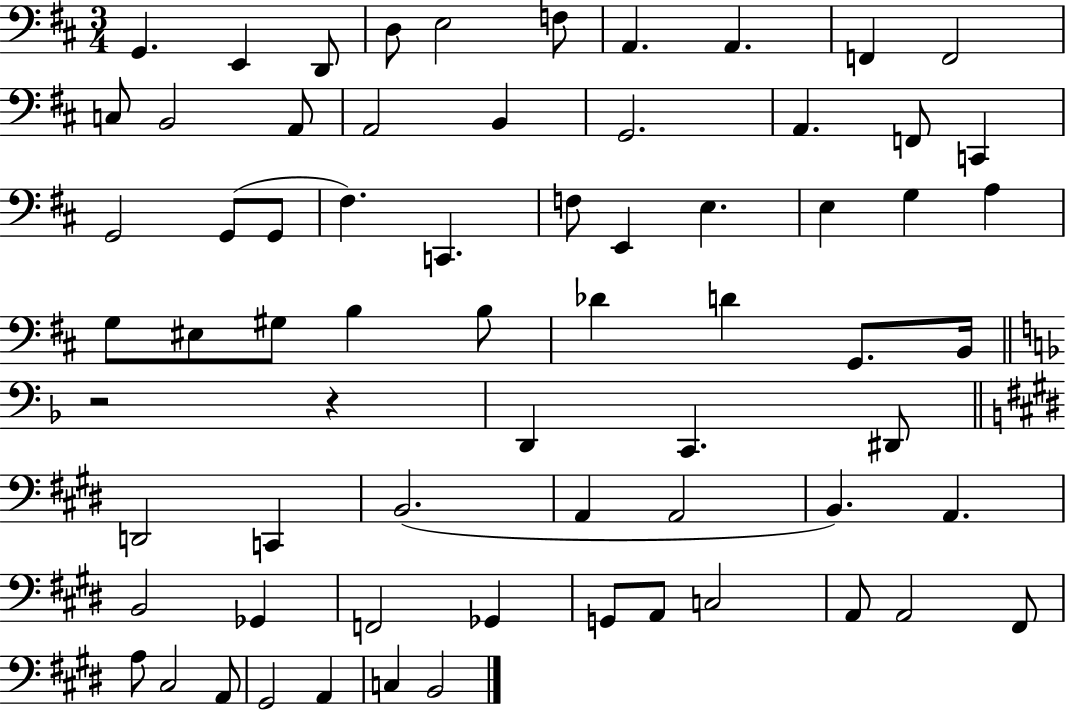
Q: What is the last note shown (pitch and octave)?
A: B2